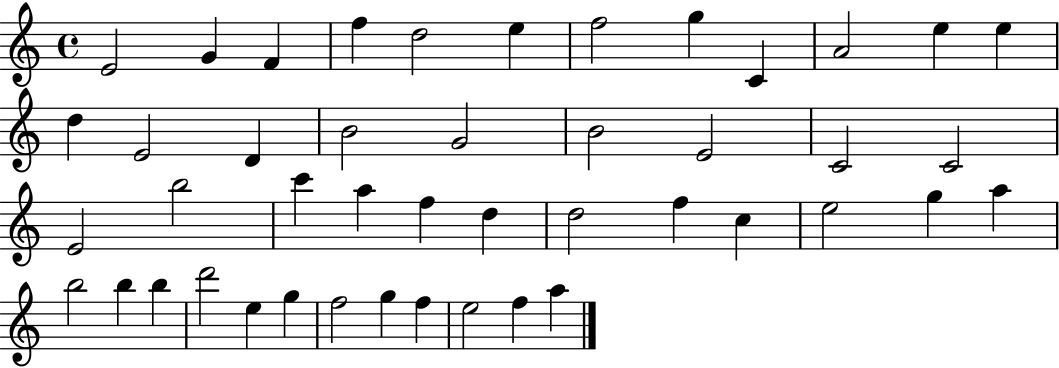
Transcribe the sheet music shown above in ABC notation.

X:1
T:
M:C
L:1/8
K:C
E4 G2 F2 | f2 d4 e2 | f4 g2 C2 | A4 e2 e2 |
d2 E4 D2 | B4 G4 | B4 E4 | C4 C4 |
E4 b4 | c'2 a2 f2 d2 | d4 f2 c2 | e4 g2 a2 |
b4 b2 b2 | d'4 e2 g2 | f4 g2 f2 | e4 f2 a2 |]